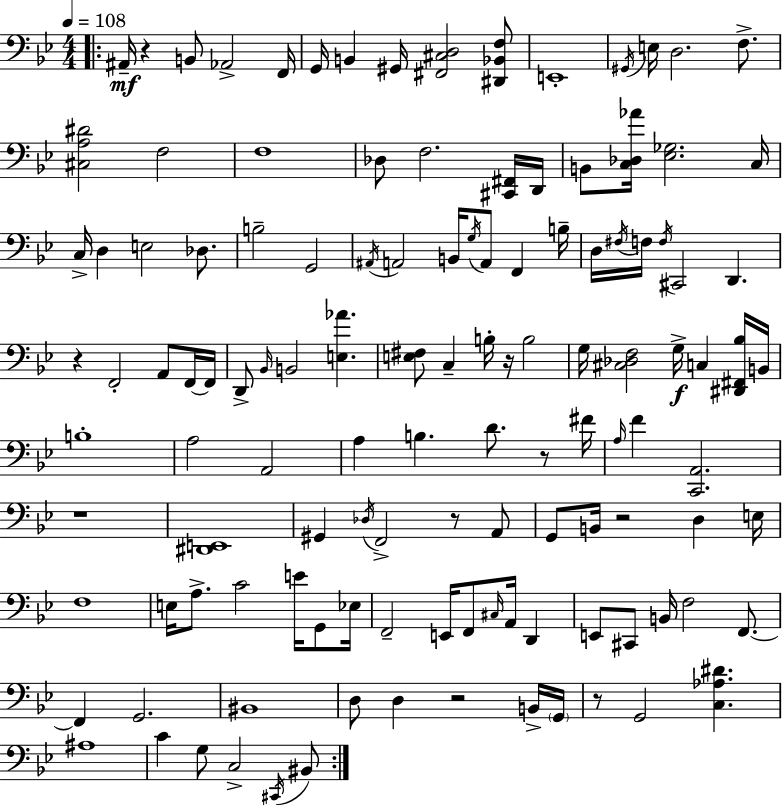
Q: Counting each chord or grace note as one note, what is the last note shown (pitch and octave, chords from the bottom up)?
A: B#2